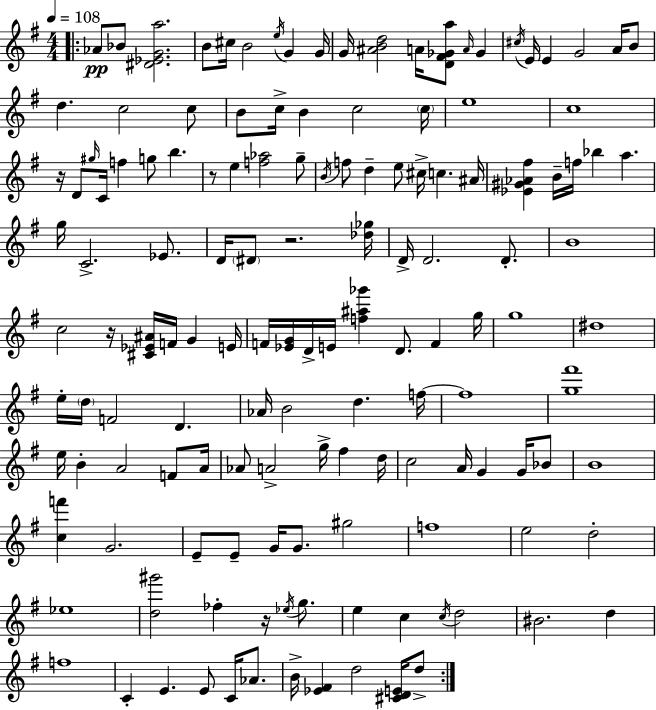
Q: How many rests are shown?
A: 5